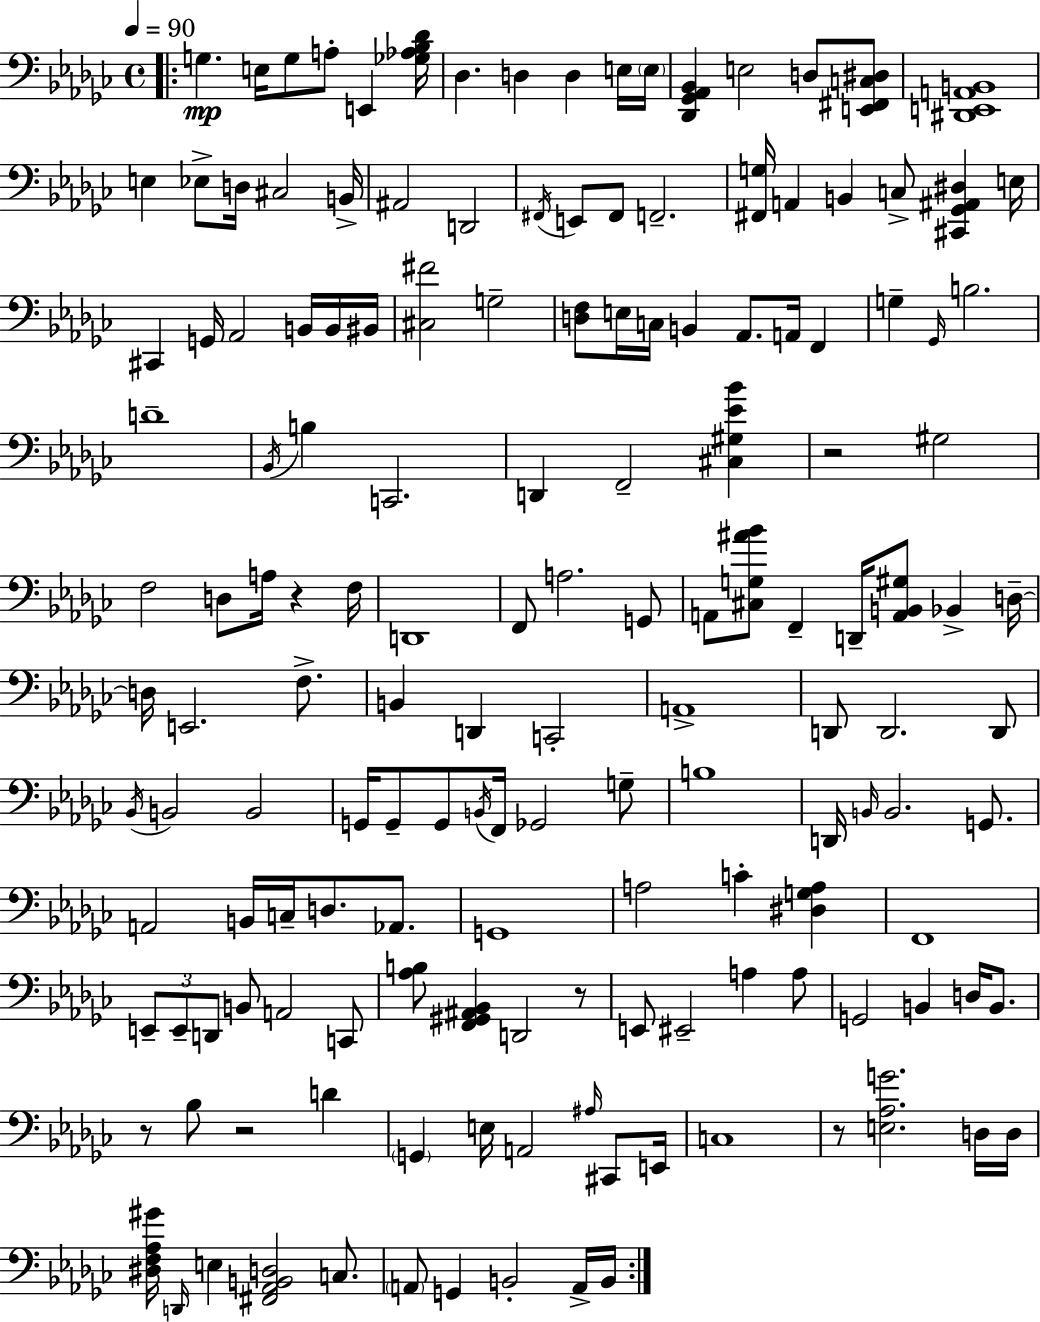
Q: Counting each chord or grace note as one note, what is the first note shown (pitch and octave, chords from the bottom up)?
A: G3